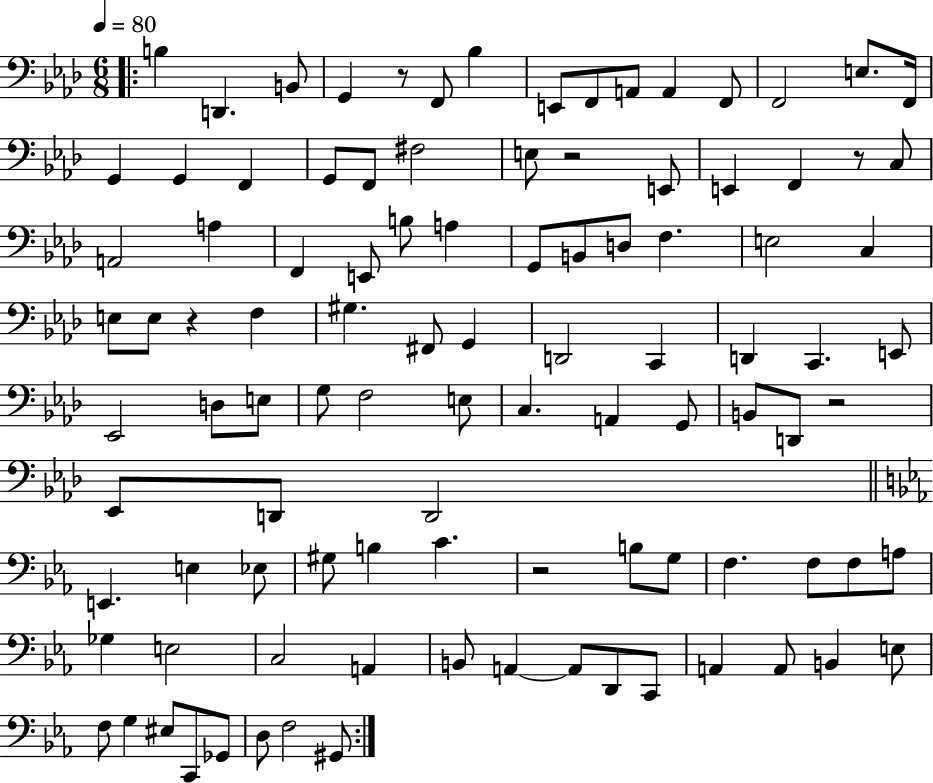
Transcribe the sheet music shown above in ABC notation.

X:1
T:
M:6/8
L:1/8
Q:1/4=80
K:Ab clef=bass
|: =B,2 =D,,3 =B,, | G,,2 z F,, B,2 | =E,, F,, =A,, =A,,2 F,, | F,,4 =E,3/2 F,,/2 |
G,,2 G,,2 F,,2 | G,, F,, ^F,4 | =E, z4 =E,, | =E,,2 F,,2 z C, |
=A,,4 =A,2 | F,,2 =E,, =B, =A,2 | G,, =B,, =D, F,3 | =E,4 C,2 |
=E, =E, z2 F,2 | ^G,3 ^F,, =G,,2 | =D,,4 C,,2 | =D,,2 C,,3 =E,, |
E,,4 =D, =E, | G, F,4 =E, | C,3 =A,,2 G,, | =B,, =D,, z4 |
E,, =D,, =D,,4 ||
K:Eb clef=bass
=E,,3 =E,2 _E, | ^G, =B,2 C3 | z4 =B, G, | F,3 F, F, =A, |
_G,2 =E,4 | C,4 =A,,2 | =B,, =A,,2- =A,, D,, C,, | =A,,2 =A,, =B,,2 =E, |
F, G,2 ^E, C,, _G,, | D, F,4 ^G,, :|